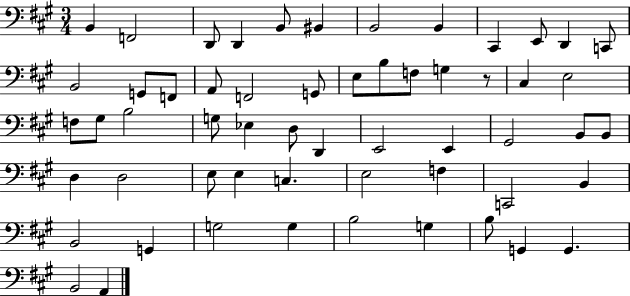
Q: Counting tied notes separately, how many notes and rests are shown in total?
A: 57